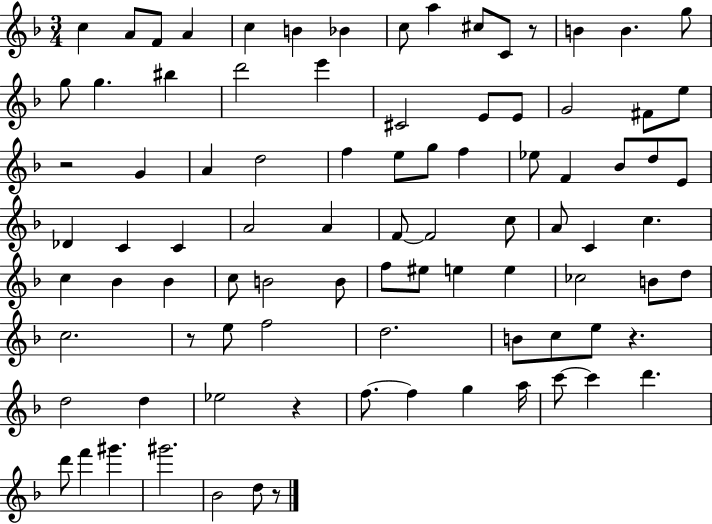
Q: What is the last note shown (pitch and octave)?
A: D5